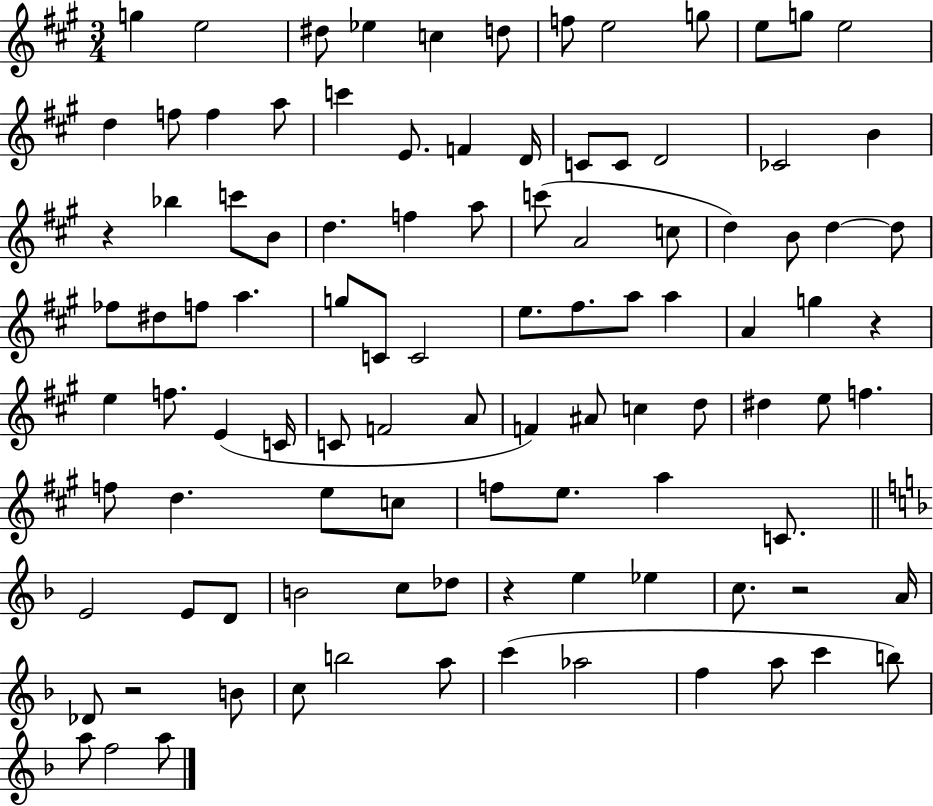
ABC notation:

X:1
T:
M:3/4
L:1/8
K:A
=g2 e4 | ^d _e2 =c2 =d | =f e4 =g | e =g e4 |
d2 =f =f2 a | =c'2 E3/2 =F2 D/2 | =C =C D4 | _C4 B2 |
z2 _b2 =c' =B | d3 =f2 a | (=c' A4 =c | d2) B d2- d |
_f ^d =f a3 | =g =C =C4 | e3/2 f3/2 a a2 | A2 =g2 z2 |
e2 =f3/2 (E2 =C/2 | =C =F4 A | =F2) ^A =c2 d | ^d2 e =f3 |
=f d3 e =c | =f e3/2 a2 =C3/2 ||
K:F
E4 E D | =B4 c _d | z2 e2 _e2 | c3/2 z4 A/2 |
_D z4 =B | c =b4 a | (c'2 _a4 | f2 a c'2 =b) |
a f4 a |]